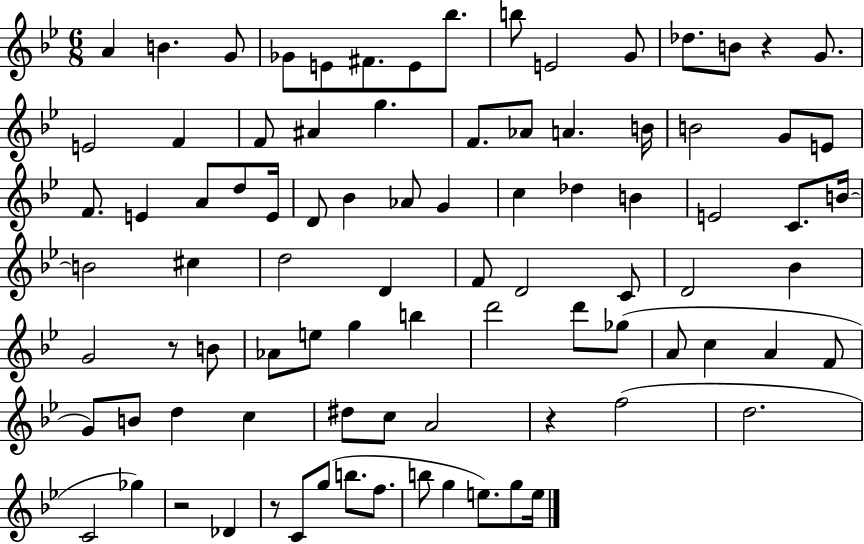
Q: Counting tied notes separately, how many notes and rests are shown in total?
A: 89